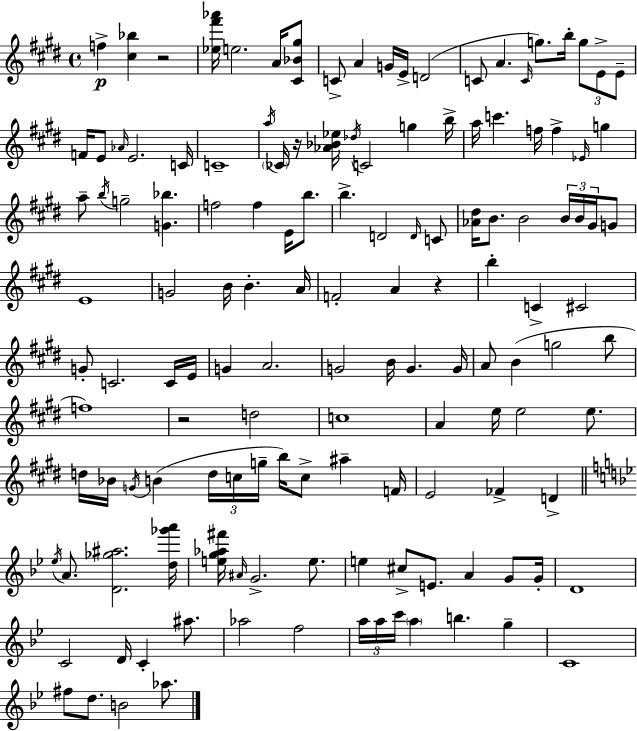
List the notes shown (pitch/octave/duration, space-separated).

F5/q [C#5,Bb5]/q R/h [Eb5,F#6,Ab6]/s E5/h. A4/s [C#4,Bb4,G#5]/e C4/e A4/q G4/s E4/s D4/h C4/e A4/q. {C4/s} G5/e. B5/s 3(G5/e E4/e E4/e) F4/s E4/e {Ab4/s} E4/h. C4/s C4/w {A5/s} Cb4/s R/s [Ab4,Bb4,Eb5]/s {Db5/s} C4/h G5/q B5/s A5/s C6/q. F5/s F5/q {Eb4/s} G5/q A5/e {B5/s} G5/h [G4,Bb5]/q. F5/h F5/q E4/s B5/e. B5/q. D4/h {D4/s} C4/e [Ab4,D#5]/s B4/e. B4/h 3(B4/s B4/s G#4/s) G4/e E4/w G4/h B4/s B4/q. A4/s F4/h A4/q R/q B5/q C4/q C#4/h G4/e C4/h. C4/s E4/s G4/q A4/h. G4/h B4/s G4/q. G4/s A4/e B4/q G5/h B5/e F5/w R/h D5/h C5/w A4/q E5/s E5/h E5/e. D5/s Bb4/s {G4/s} B4/q 3(D5/s C5/s G5/s) B5/s C5/e A#5/q F4/s E4/h Fb4/q D4/q {Eb5/s} A4/e. [D4,Gb5,A#5]/h. [D5,Gb6,A6]/s [E5,G5,Ab5,F#6]/s {A#4/s} G4/h. E5/e. E5/q C#5/e E4/e. A4/q G4/e G4/s D4/w C4/h D4/s C4/q A#5/e. Ab5/h F5/h 3(A5/s A5/s C6/s) A5/q B5/q. G5/q C4/w F#5/e D5/e. B4/h Ab5/e.